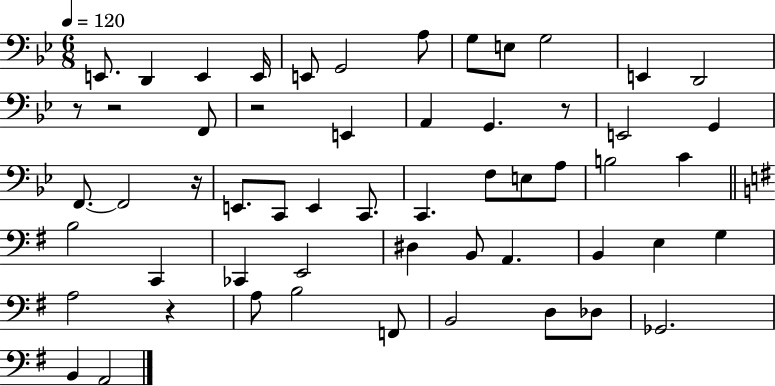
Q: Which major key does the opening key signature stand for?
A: Bb major